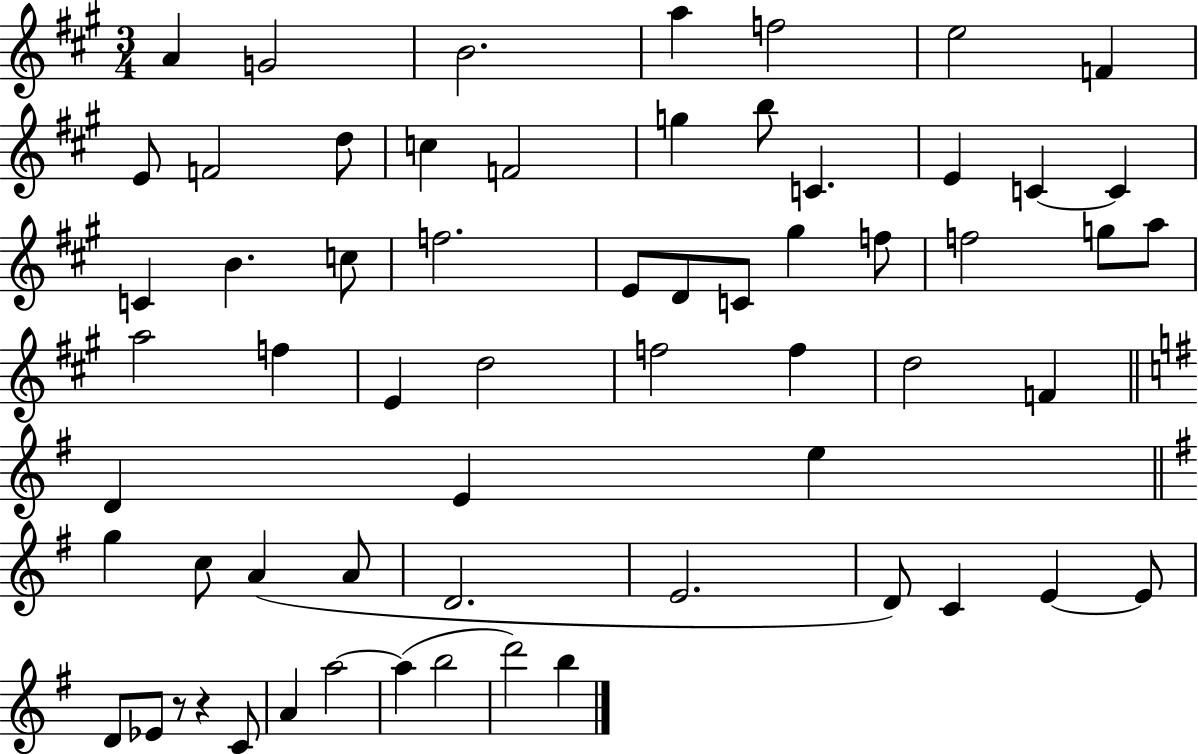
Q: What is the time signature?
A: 3/4